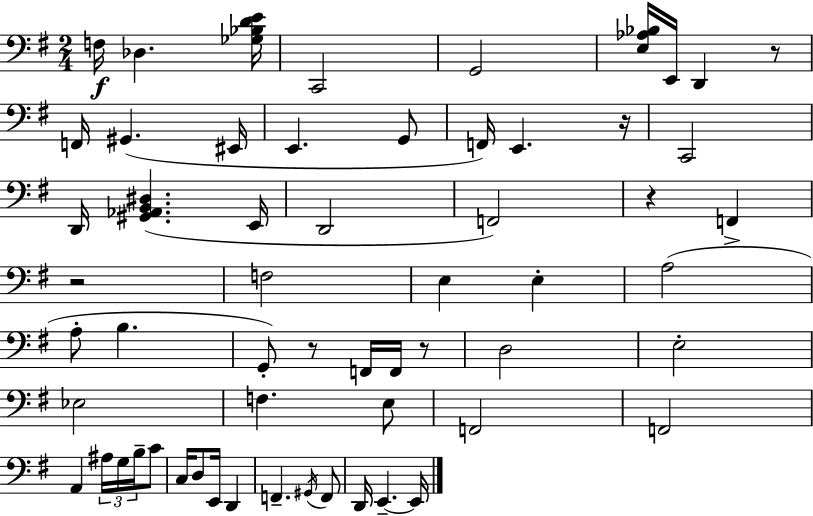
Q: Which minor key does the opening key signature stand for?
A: E minor